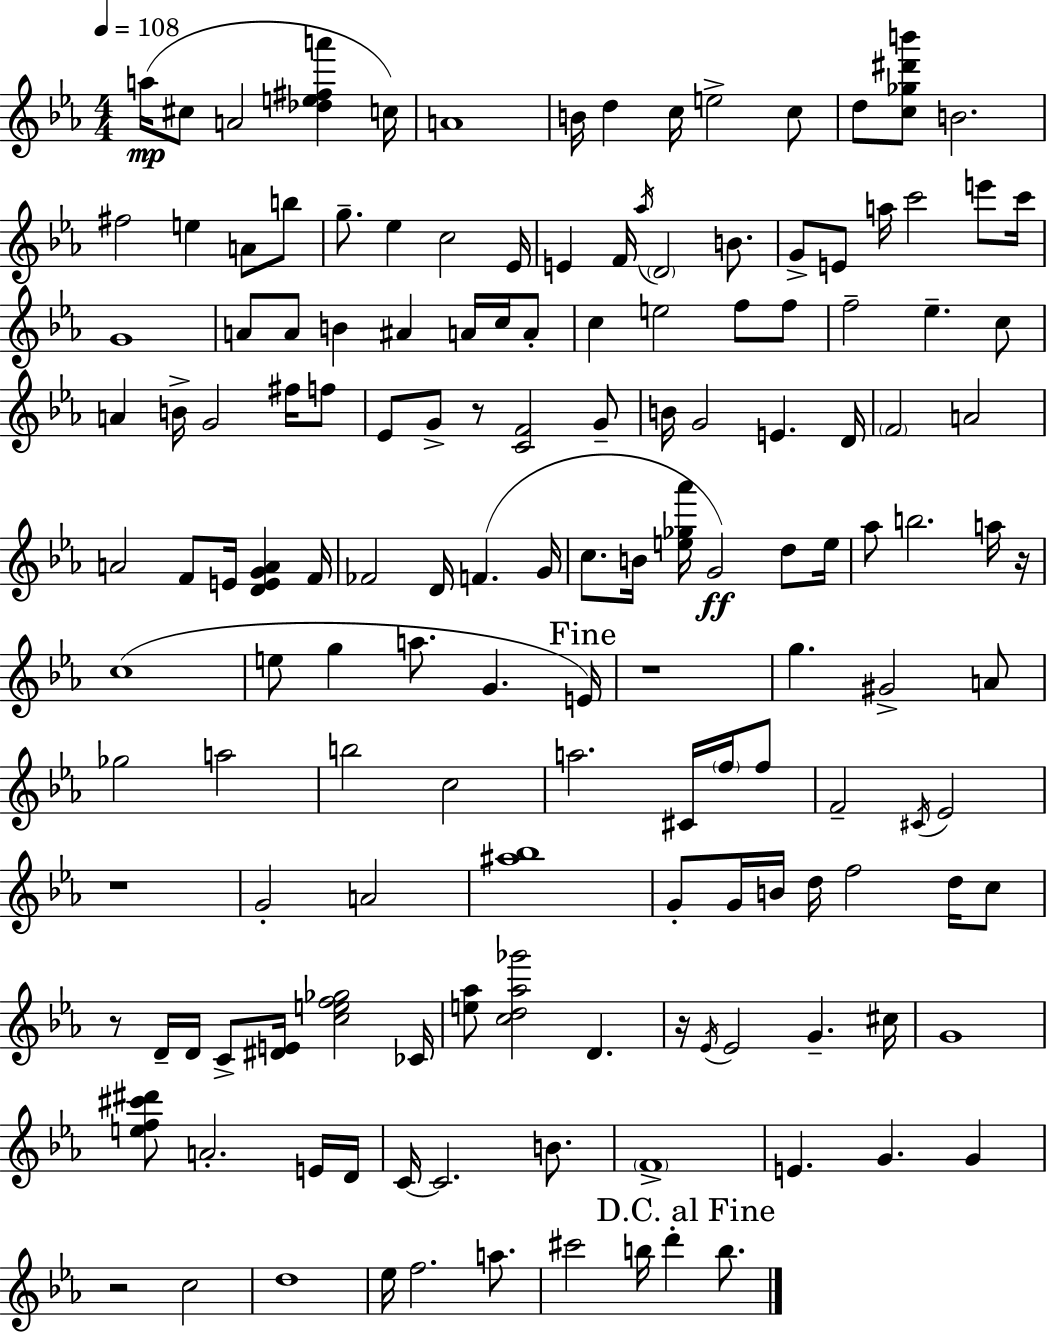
{
  \clef treble
  \numericTimeSignature
  \time 4/4
  \key ees \major
  \tempo 4 = 108
  a''16(\mp cis''8 a'2 <des'' e'' fis'' a'''>4 c''16) | a'1 | b'16 d''4 c''16 e''2-> c''8 | d''8 <c'' ges'' dis''' b'''>8 b'2. | \break fis''2 e''4 a'8 b''8 | g''8.-- ees''4 c''2 ees'16 | e'4 f'16 \acciaccatura { aes''16 } \parenthesize d'2 b'8. | g'8-> e'8 a''16 c'''2 e'''8 c'''16 | \break g'1 | a'8 a'8 b'4 ais'4 a'16 c''16 a'8-. | c''4 e''2 f''8 f''8 | f''2-- ees''4.-- c''8 | \break a'4 b'16-> g'2 fis''16 f''8 | ees'8 g'8-> r8 <c' f'>2 g'8-- | b'16 g'2 e'4. d'16 | \parenthesize f'2 a'2 | \break a'2 f'8 e'16 <d' e' g' a'>4 f'16 | fes'2 d'16 f'4.( g'16 | c''8. b'16 <e'' ges'' aes'''>16 g'2\ff) d''8 e''16 | aes''8 b''2. a''16 r16 | \break c''1( | e''8 g''4 a''8. g'4. e'16) | \once \override Score.RehearsalMark.break-visibility = #begin-of-line-invisible \once \override Score.RehearsalMark.self-alignment-X = #RIGHT \mark "Fine" r1 | g''4. gis'2-> a'8 | \break ges''2 a''2 | b''2 c''2 | a''2. cis'16 \parenthesize f''16 f''8 | f'2-- \acciaccatura { cis'16 } ees'2 | \break r1 | g'2-. a'2 | <ais'' bes''>1 | g'8-. g'16 b'16 d''16 f''2 d''16 c''8 | \break r8 d'16-- d'16 c'8-> <dis' e'>16 <c'' e'' f'' ges''>2 ces'16 | <e'' aes''>8 <c'' d'' aes'' ges'''>2 d'4. | r16 \acciaccatura { ees'16 } ees'2 g'4.-- cis''16 | g'1 | \break <e'' f'' cis''' dis'''>8 a'2.-. e'16 d'16 | c'16~ c'2. b'8. | \parenthesize f'1-> | e'4. g'4. g'4 | \break r2 c''2 | d''1 | ees''16 f''2. a''8. | cis'''2 b''16 d'''4-. b''8. | \break \once \override Score.RehearsalMark.break-visibility = #begin-of-line-invisible \once \override Score.RehearsalMark.self-alignment-X = #RIGHT \mark "D.C. al Fine" \bar "|."
}